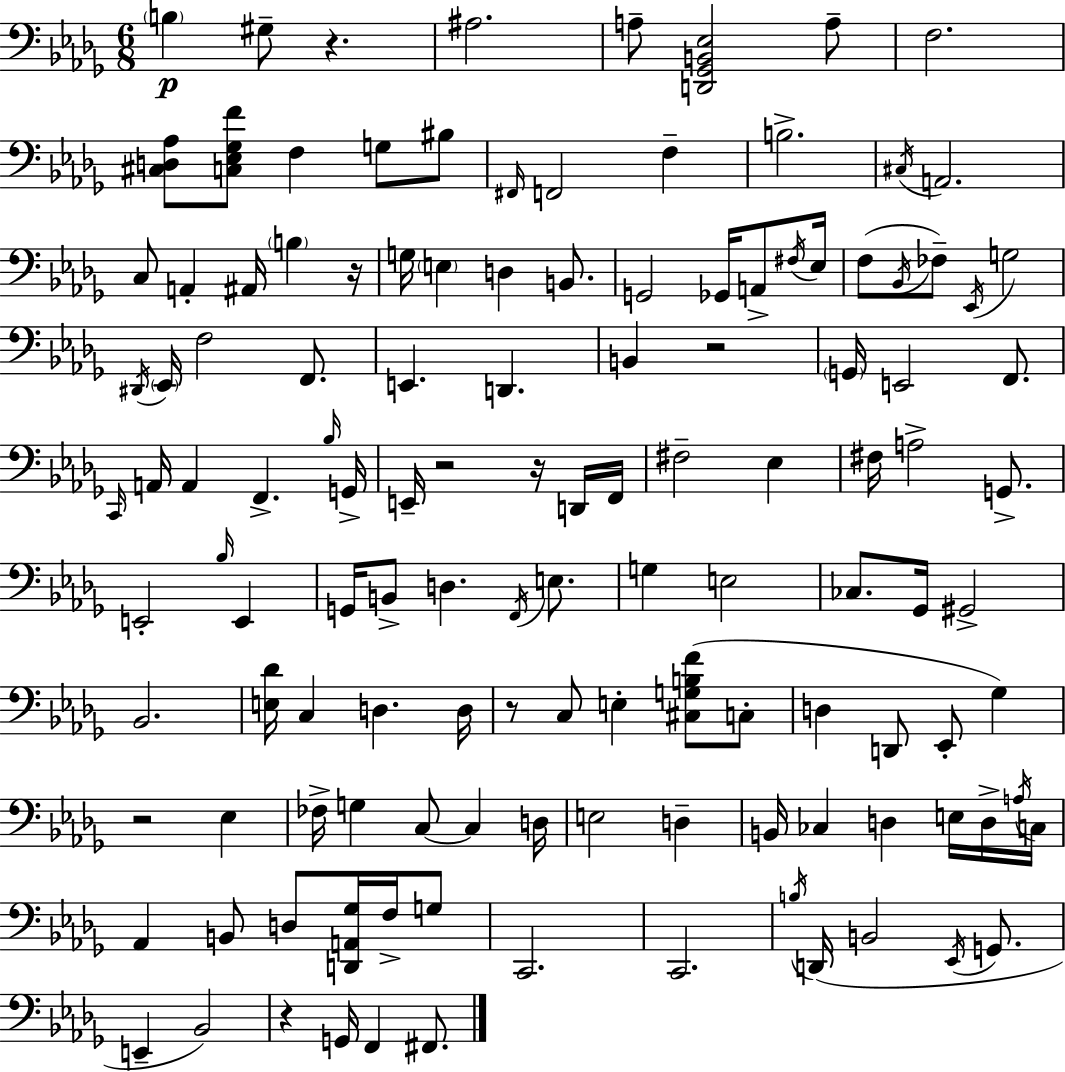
X:1
T:
M:6/8
L:1/8
K:Bbm clef=bass
!p!=B,2 !tenuto!^G, z3 | ^A,6 | !tenuto!=A, [=D,,G,,=B,,E,]4 !tenuto!=A, | F,6 |
[^C,=D,A,] [=C,E,G,F] F,2 =G, ^B, | {^F,,/2} =F,,4 !tenuto!=F,2 | !accent!=B,6 | {/^C,/2} =A,,6 |
C, .=A,,2 ^A,,/2 =B,2 z/2 | =G,/2 =E,2 =D,2 =B,,3/2 | =G,,4 _G,,/2 !accent!=A,, {/^F,/2} E,/2 | (F, {/B,,/2} !tenuto!_F,) {/E,,/2} =G,4 |
{/^D,,/2} E,,/2 F,4 F,,3/2 | =E,,3 =D,,3 | =B,,2 z4 | =G,,/2 =E,,4 F,,3/2 |
{C,,/2} =A,,/2 =A,,2 !accent!F,,3 {B,/2} !accent!=G,,/2 | !tenuto!=E,,/2 z4 z/2 =D,,/2 F,,/2 | !tenuto!^F,4 E,2 | ^F,/2 !accent!=A,4 !accent!=G,,3/2 |
.=E,,4 {B,/2} =E,,2 | =G,,/2 !accent!=B,, =D,3 {/F,,/2} =E,3/2 | =G,2 =E,4 | _C,3/2 G,,/2 !accent!^G,,4 |
B,,6 | [=E,D]/2 C,2 =D,3 =D,/2 | z C, .=E,2 ([^C,=G,=B,F] .=C, | =D,2 =D,, .E,, G,2) |
z4 E,2 | !accent!_F,/2 =G,2 C,- C,2 =D,/2 | =E,4 !tenuto!=D,2 | =B,,/2 _C,2 =D,2 =E,/2 !accent!=D,/2 {/=A,/2} =C,/2 |
A,,2 =B,, =D, [=D,,=A,,G,]/2 !accent!F,/2 =G, | C,,6 | C,,6 | {/=B,/2} (=D,,/2 =B,,4 {/E,,/2} =G,,3/2 |
!tenuto!=E,,2 B,,4) | z2 =G,,/2 F,,2 ^F,,3/2 |]